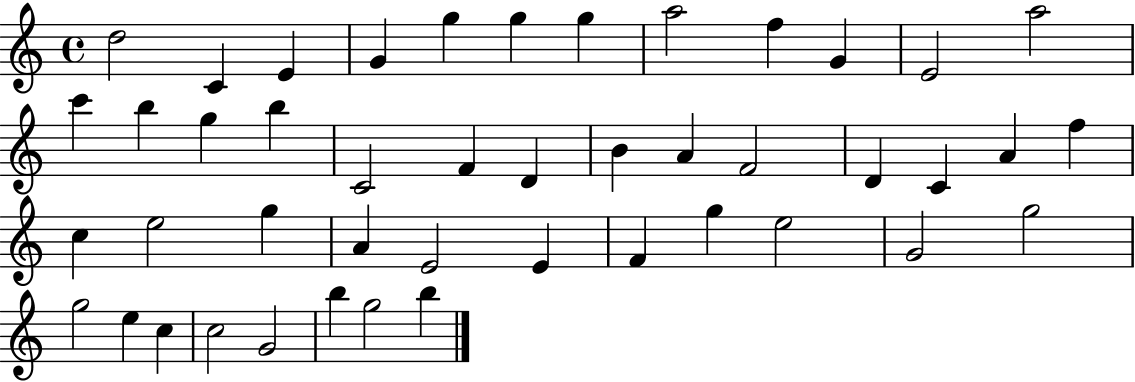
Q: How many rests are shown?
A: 0